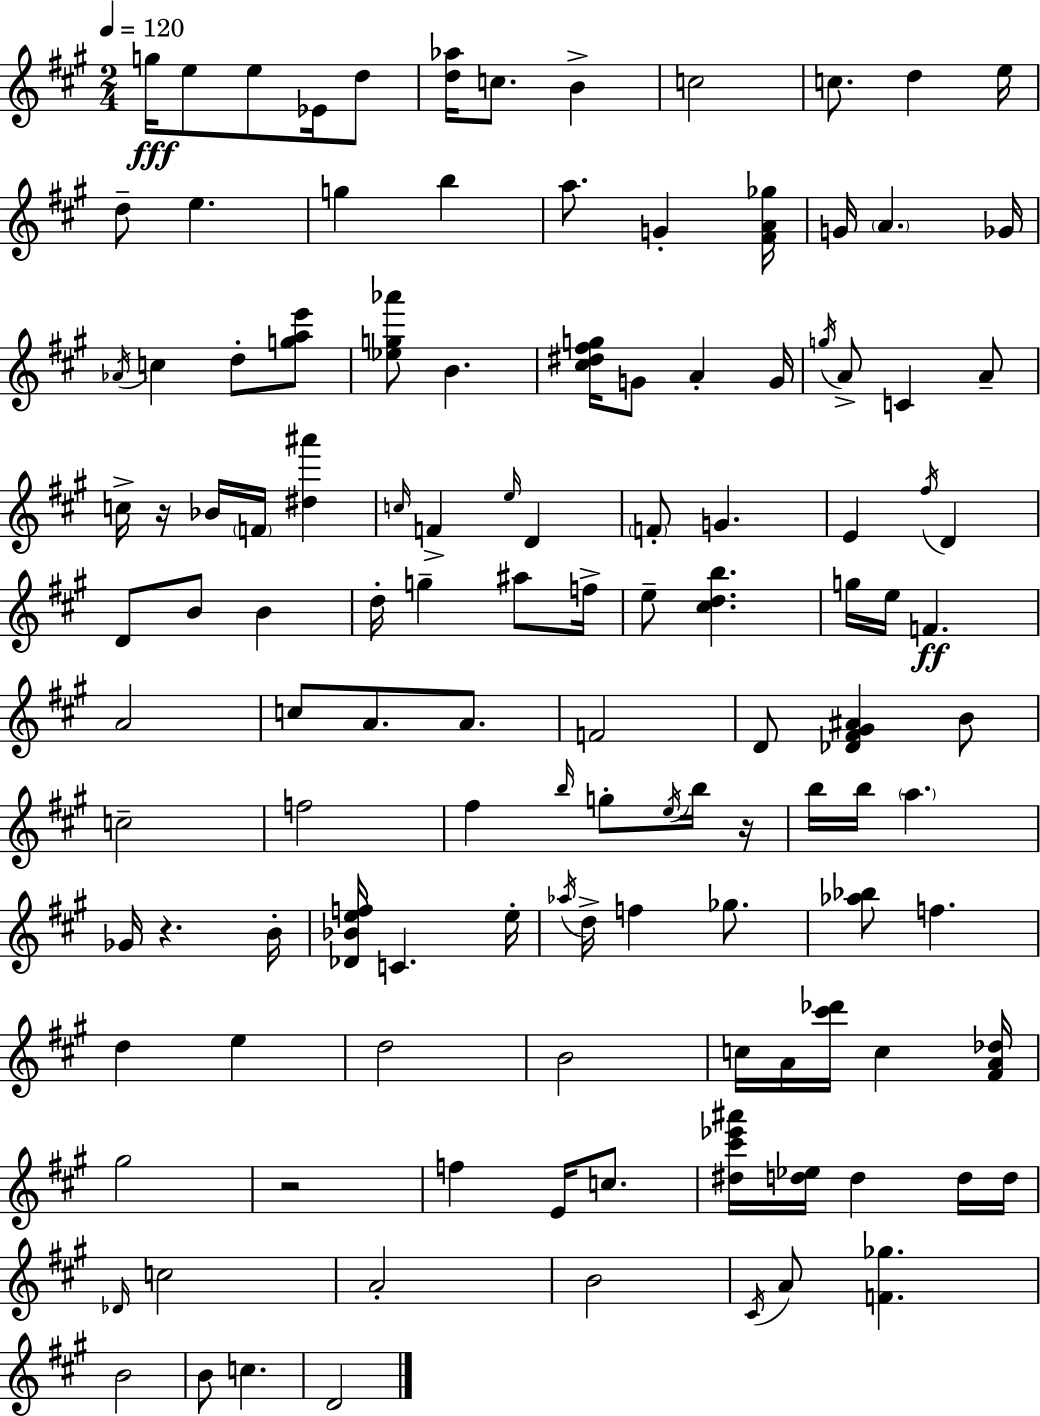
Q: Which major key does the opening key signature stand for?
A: A major